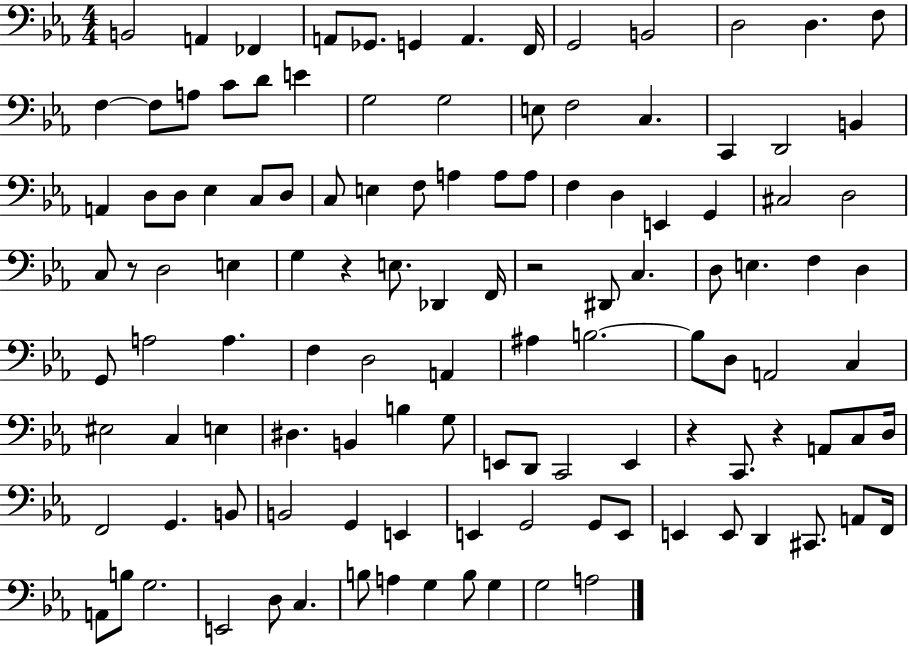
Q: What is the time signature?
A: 4/4